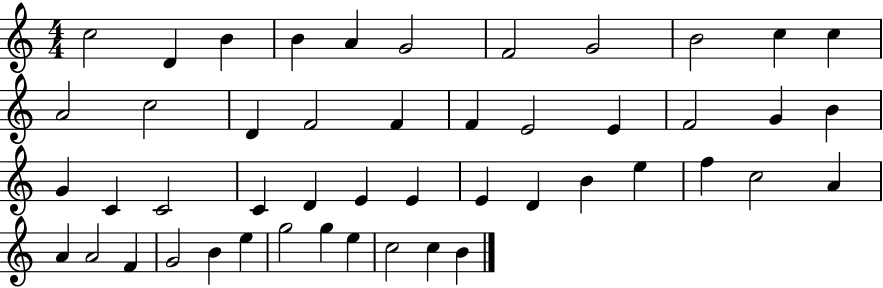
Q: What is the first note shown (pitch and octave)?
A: C5